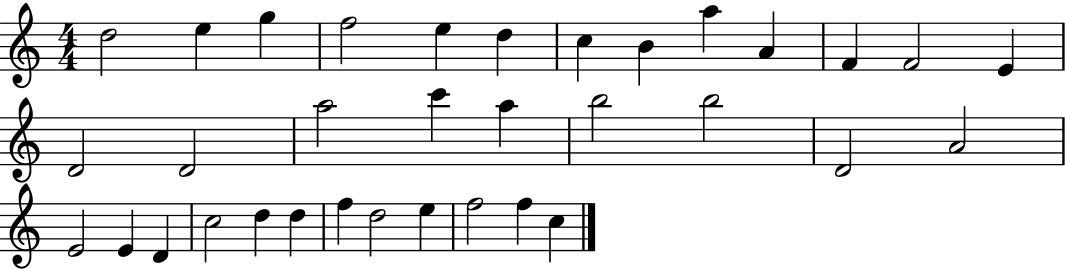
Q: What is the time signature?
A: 4/4